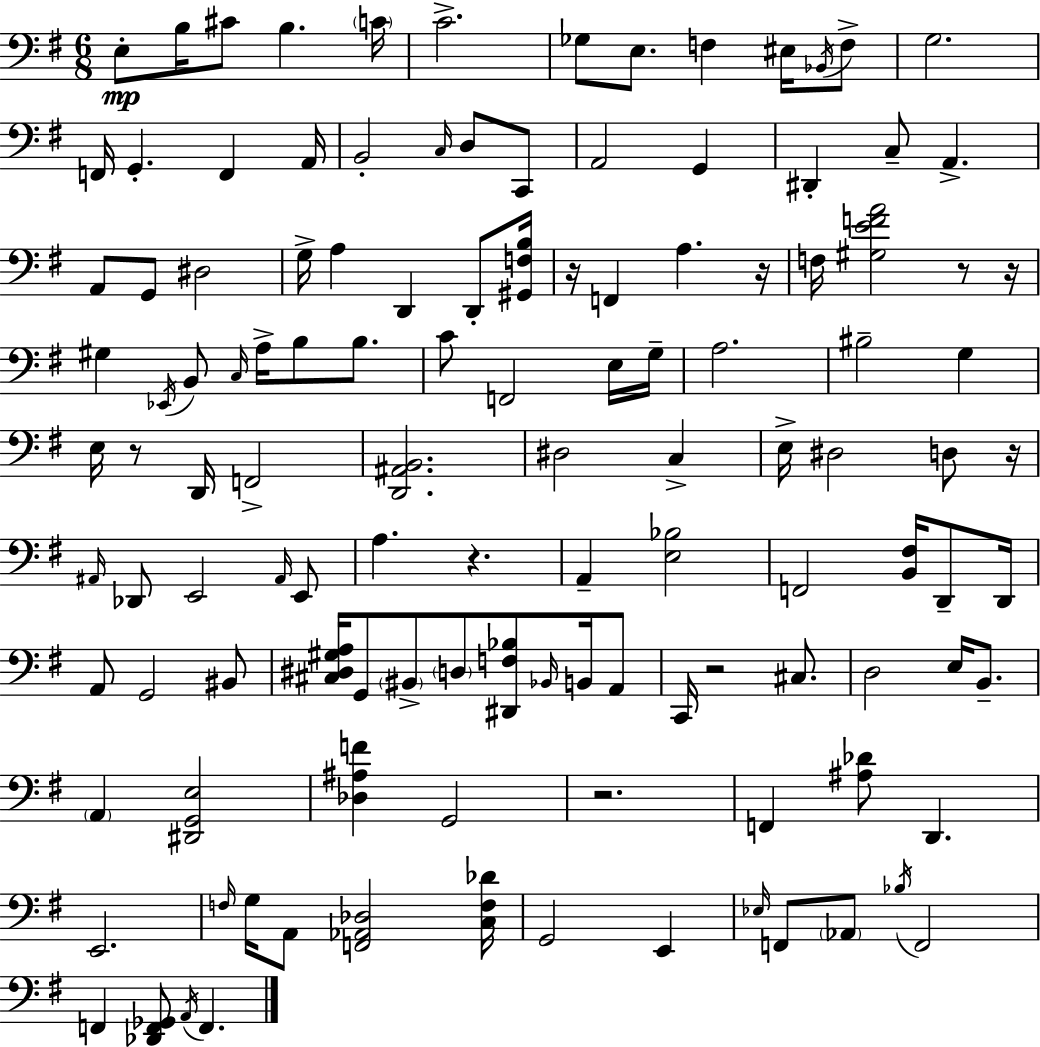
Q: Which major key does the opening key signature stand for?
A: G major